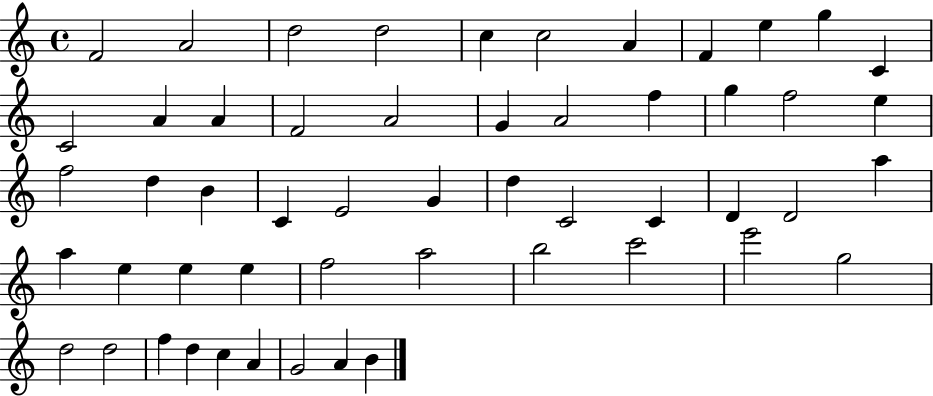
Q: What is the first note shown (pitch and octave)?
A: F4